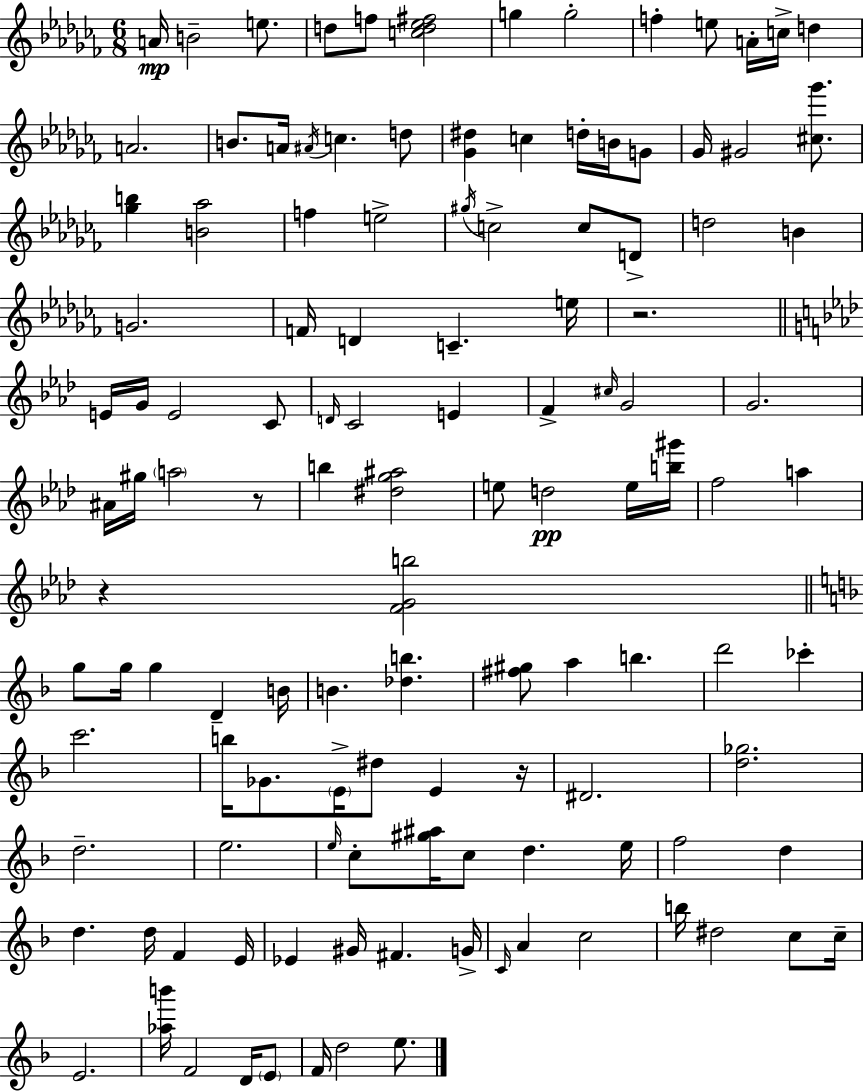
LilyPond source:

{
  \clef treble
  \numericTimeSignature
  \time 6/8
  \key aes \minor
  a'16\mp b'2-- e''8. | d''8 f''8 <c'' d'' ees'' fis''>2 | g''4 g''2-. | f''4-. e''8 a'16-. c''16-> d''4 | \break a'2. | b'8. a'16 \acciaccatura { ais'16 } c''4. d''8 | <ges' dis''>4 c''4 d''16-. b'16 g'8 | ges'16 gis'2 <cis'' ges'''>8. | \break <ges'' b''>4 <b' aes''>2 | f''4 e''2-> | \acciaccatura { gis''16 } c''2-> c''8 d'8-> | d''2 b'4 | \break g'2. | f'16 d'4 c'4.-- e''16 | r2. | \bar "||" \break \key aes \major e'16 g'16 e'2 c'8 | \grace { d'16 } c'2 e'4 | f'4-> \grace { cis''16 } g'2 | g'2. | \break ais'16 gis''16 \parenthesize a''2 r8 | b''4 <dis'' g'' ais''>2 | e''8 d''2\pp e''16 <b'' gis'''>16 | f''2 a''4 | \break r4 <f' g' b''>2 | \bar "||" \break \key d \minor g''8 g''16 g''4 d'4-- b'16 | b'4. <des'' b''>4. | <fis'' gis''>8 a''4 b''4. | d'''2 ces'''4-. | \break c'''2. | b''16 ges'8. \parenthesize e'16-> dis''8 e'4 r16 | dis'2. | <d'' ges''>2. | \break d''2.-- | e''2. | \grace { e''16 } c''8-. <gis'' ais''>16 c''8 d''4. e''16 | f''2 d''4 | \break d''4. d''16 f'4 e'16 | ees'4 gis'16 fis'4. g'16-> | \grace { c'16 } a'4 c''2 | b''16 dis''2 c''8 c''16-- | \break e'2. | <aes'' b'''>16 f'2 d'16 \parenthesize e'8 | f'16 d''2 e''8. | \bar "|."
}